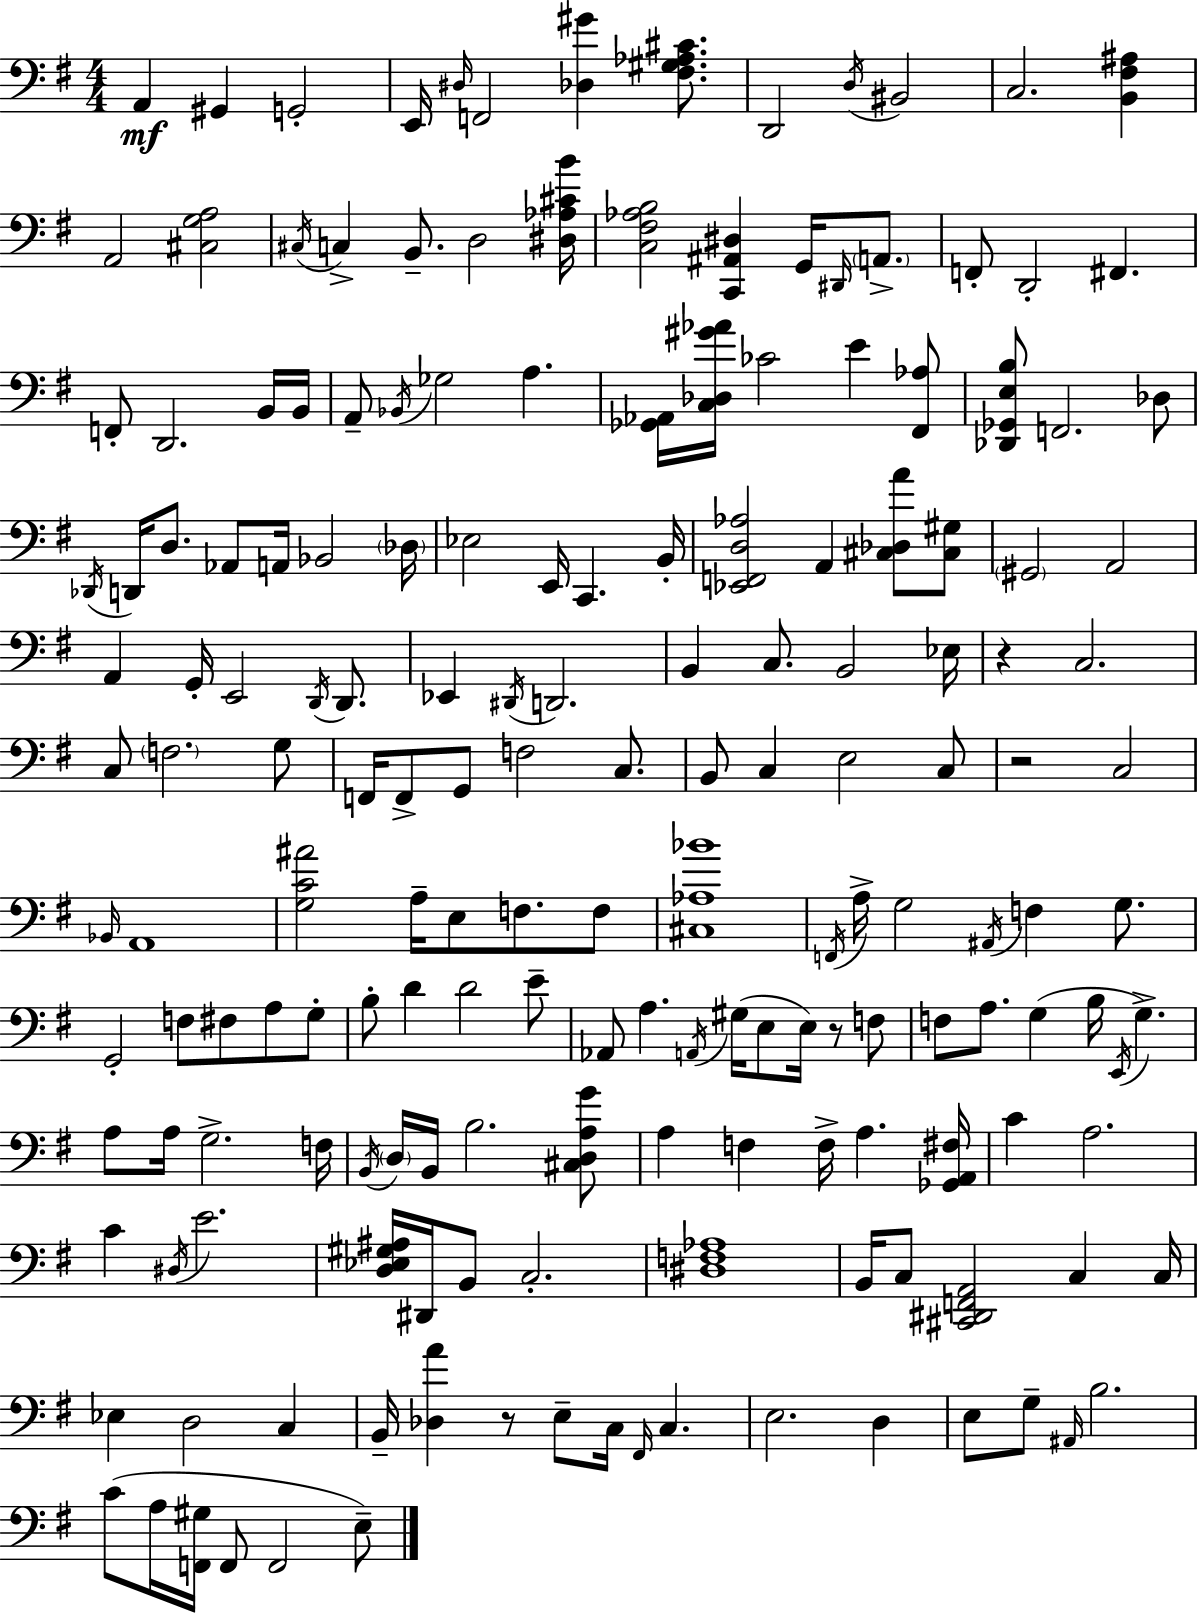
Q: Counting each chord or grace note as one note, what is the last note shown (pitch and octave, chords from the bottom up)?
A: E3